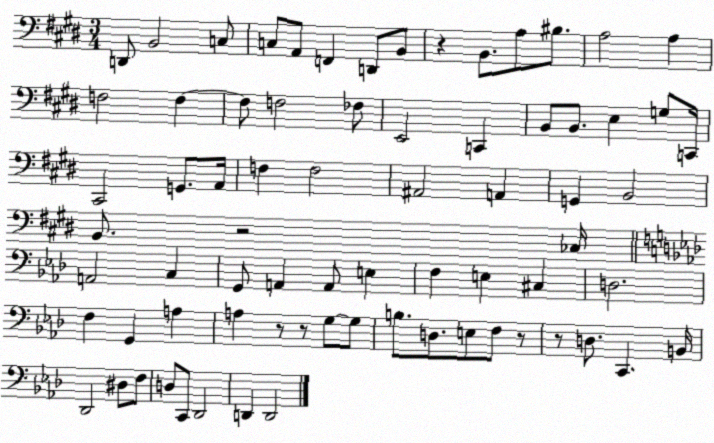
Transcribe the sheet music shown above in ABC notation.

X:1
T:
M:3/4
L:1/8
K:E clef=bass
=D,, B,,4 =C, | =C, A,, =F,,2 =D,, B,, | z2 B,,3/2 A, ^B,3/2 | A,4 A,2 |
=F,4 =F,2- | =F, =F,4 _F, | E,,4 =C,,2 | B,, B,,3/2 E,2 =G, =C,,/2 |
C,,4 =G,,3/2 A,,/2 | =F,2 =F,4 | ^A,,4 =A,,2 | =G,,2 B,,4 |
B,,3/2 z4 _C,/2 ||
K:Fm clef=bass
=A,,4 C,2 | G,, =A,,2 =A,, =E,2 | F,2 =E,2 ^C,2 | =D,6 |
F,2 G,,2 =A,2 | =A,2 z z G,- G, | =B,3/2 =D,3/2 =E, F, z | z =D,3/2 C,,3 =B,,/2 |
D,,4 ^D, F, | =D, C,, _D,,4 | =D,,2 =D,,4 |]